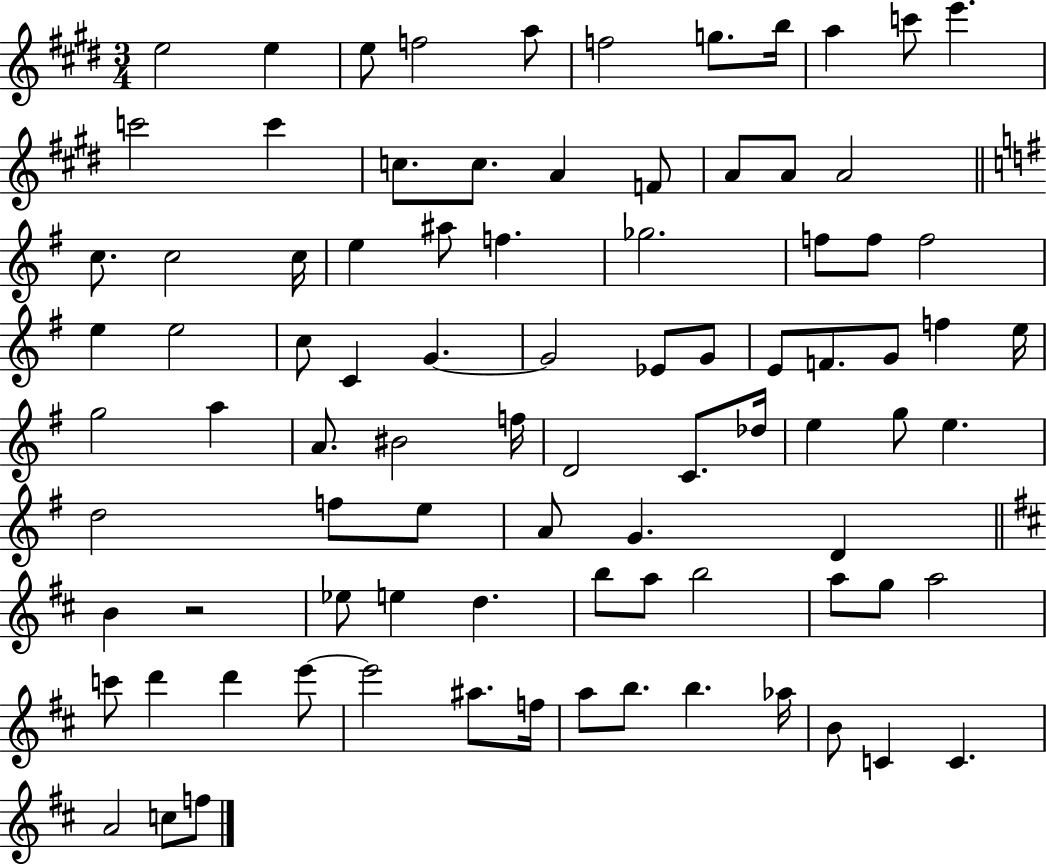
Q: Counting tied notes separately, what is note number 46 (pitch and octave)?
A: A4